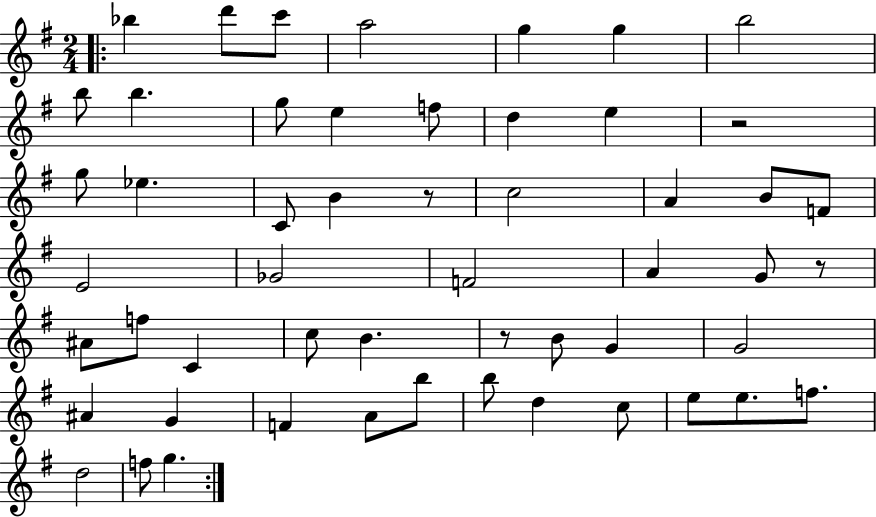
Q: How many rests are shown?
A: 4